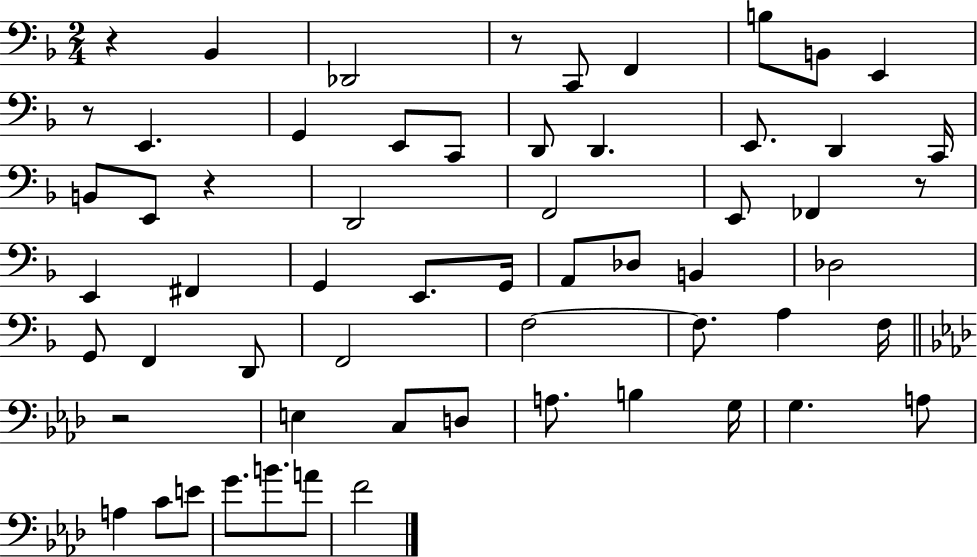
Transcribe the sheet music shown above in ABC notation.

X:1
T:
M:2/4
L:1/8
K:F clef=bass
z2 B,,2 | _D,,4 | z C,, F,,2 | =B, =B,, E,,2 |
z E,,3 | G,,2 E,, C,, | D,, D,,3 | E,,3/2 D,,2 C,,/2 |
=B,, E,, z2 | D,,4 | F,,4 | E,, _F,,2 z |
E,,2 ^F,,2 | G,,2 E,,3/2 G,,/2 | A,, _D, =B,,2 | _D,4 |
G,, F,,2 D,, | F,,4 | F,4- | F,3/2 A,2 F,/2 ||
K:Ab clef=bass
z4 | =E,2 C, =D, | =A,3/2 =B,2 G,/2 | G,3 =A, |
=A,2 C =E | G3/2 =B3/2 =A | F4 |]